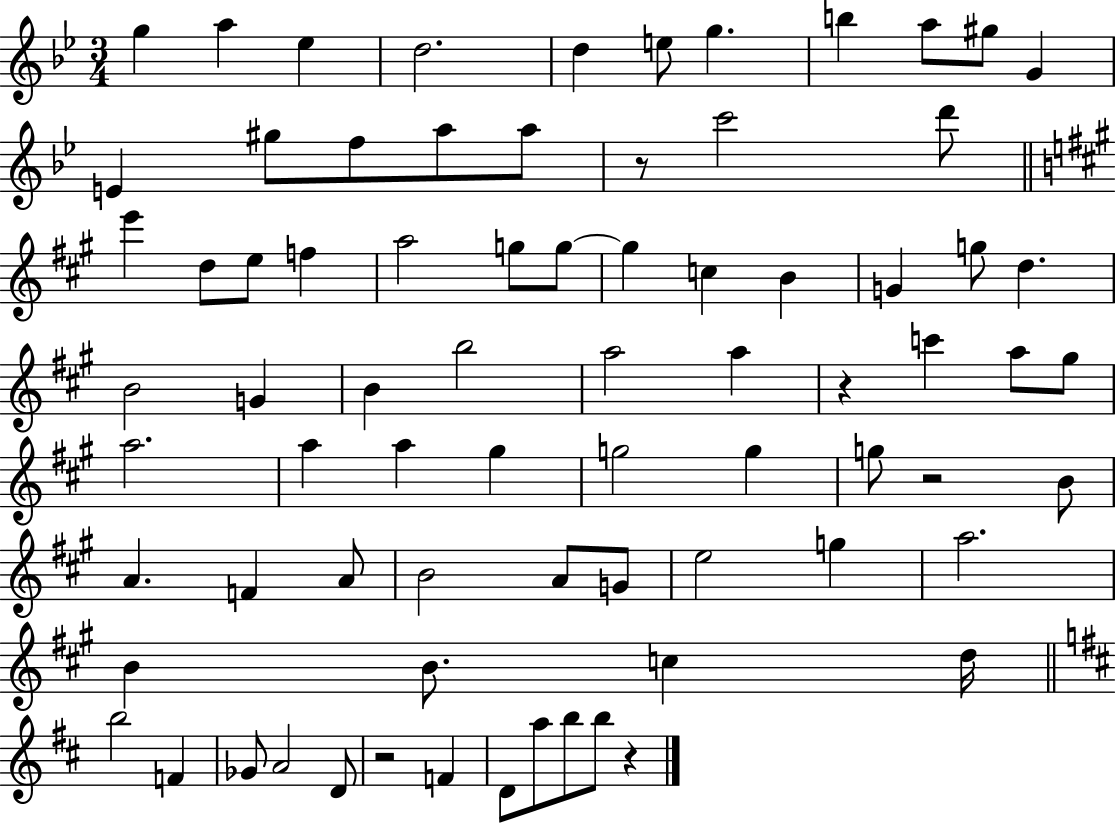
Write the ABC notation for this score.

X:1
T:
M:3/4
L:1/8
K:Bb
g2 a2 e2 | d6 | d2 =e g3 | =b2 a ^g =G2 |
=E2 ^g f a a | z c'4 d' ||
K:A
e'2 d e =f2 | a4 =g =g- | =g2 =c2 B2 | =G2 =g d3 |
B4 =G2 | B2 b4 | a4 a2 | z2 =c'2 a g |
a6 | a2 a2 g2 | =g4 =g2 | =g z4 B |
A3 =F2 A | B4 A =G | e4 =g2 | a6 |
B2 B3/2 =c2 d/2 ||
K:D
b4 =F2 | _G A4 D | z4 =F2 | D a b b z2 |]